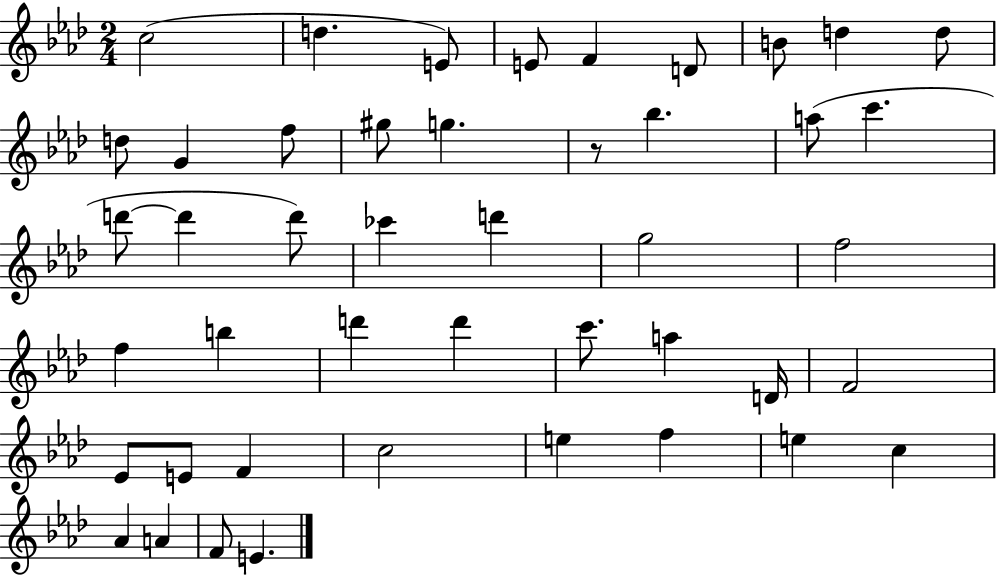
X:1
T:
M:2/4
L:1/8
K:Ab
(c4 | =d3 =E) | =E F2 =D | =B =d2 =d |
=d G2 f | ^g =g3 | z b3 | (=a c'3 |
=d'- =d'2 =d') | _c'2 =d'2 | g4 | f4 |
f2 =b2 | =d'2 =d'2 | c'3/2 =a2 =D/2 | F4 |
E =E F2 | c4 | =e2 f2 | =e2 c2 |
A2 =A2 | F =E3 |]